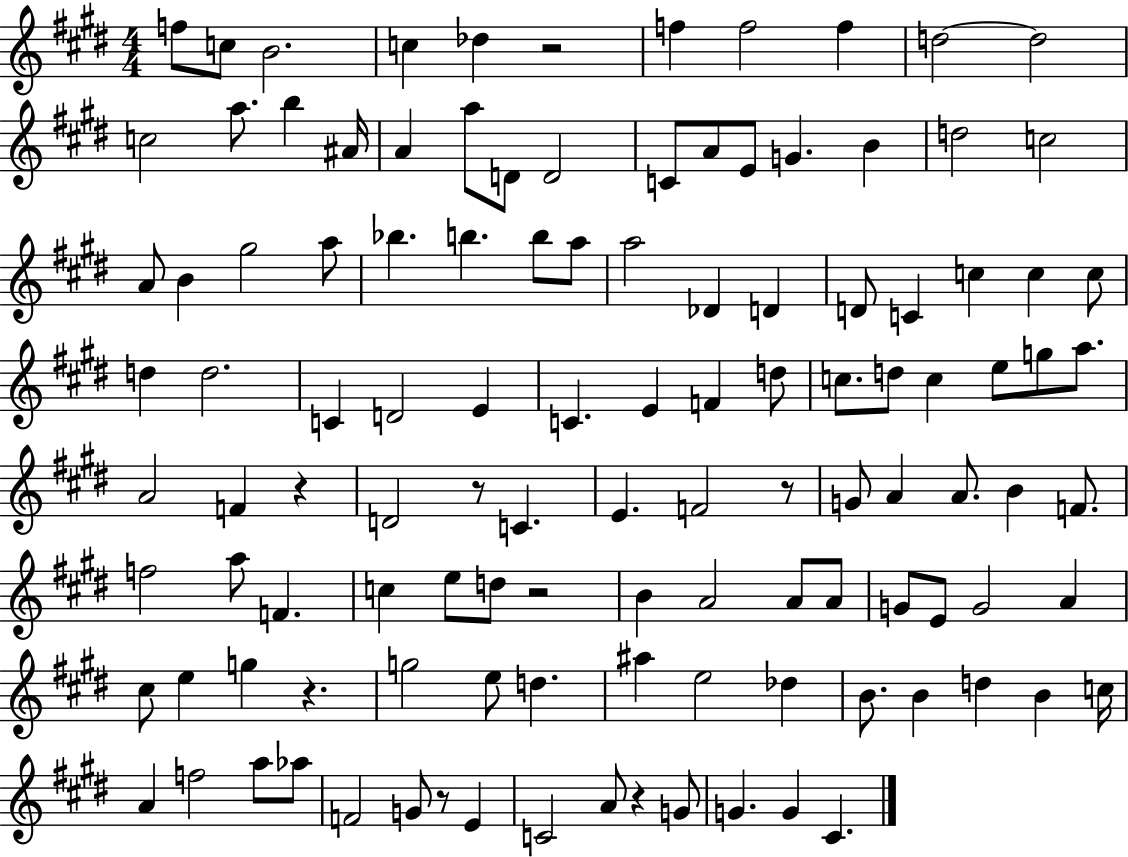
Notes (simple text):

F5/e C5/e B4/h. C5/q Db5/q R/h F5/q F5/h F5/q D5/h D5/h C5/h A5/e. B5/q A#4/s A4/q A5/e D4/e D4/h C4/e A4/e E4/e G4/q. B4/q D5/h C5/h A4/e B4/q G#5/h A5/e Bb5/q. B5/q. B5/e A5/e A5/h Db4/q D4/q D4/e C4/q C5/q C5/q C5/e D5/q D5/h. C4/q D4/h E4/q C4/q. E4/q F4/q D5/e C5/e. D5/e C5/q E5/e G5/e A5/e. A4/h F4/q R/q D4/h R/e C4/q. E4/q. F4/h R/e G4/e A4/q A4/e. B4/q F4/e. F5/h A5/e F4/q. C5/q E5/e D5/e R/h B4/q A4/h A4/e A4/e G4/e E4/e G4/h A4/q C#5/e E5/q G5/q R/q. G5/h E5/e D5/q. A#5/q E5/h Db5/q B4/e. B4/q D5/q B4/q C5/s A4/q F5/h A5/e Ab5/e F4/h G4/e R/e E4/q C4/h A4/e R/q G4/e G4/q. G4/q C#4/q.